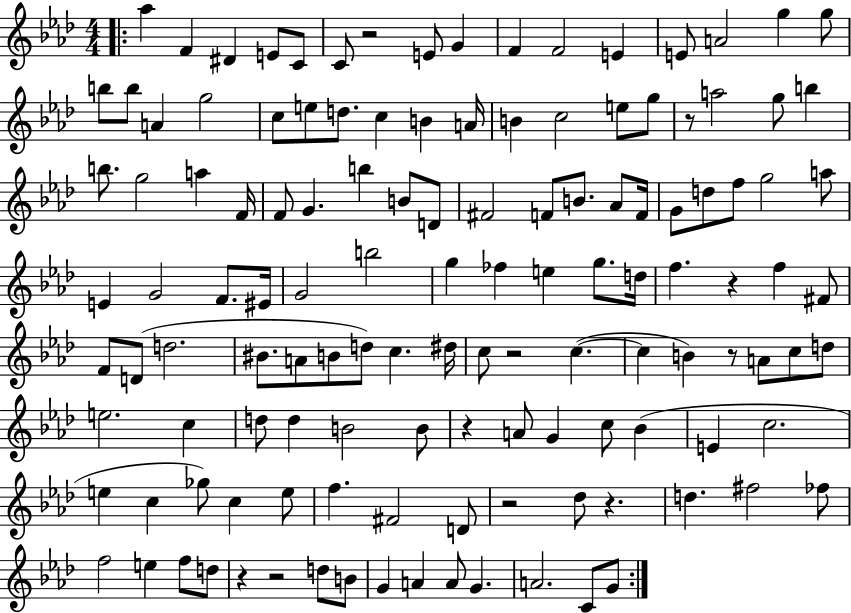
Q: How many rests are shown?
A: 10